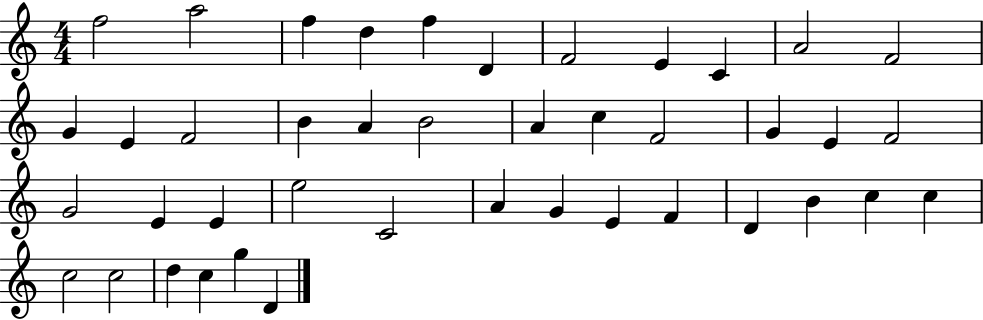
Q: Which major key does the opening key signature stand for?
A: C major